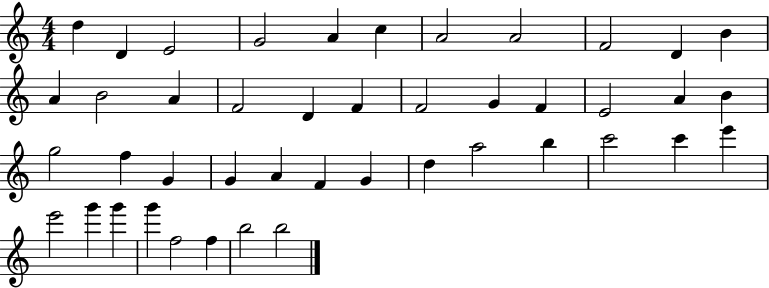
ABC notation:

X:1
T:
M:4/4
L:1/8
K:C
d2 D2 E4 | G4 A2 c2 | A4 A4 | F4 D2 B2 |
A2 B4 A2 | F4 D2 F2 | F4 G2 F2 | E4 A2 B2 |
g4 f2 G2 | G2 A2 F2 G2 | d2 a4 b2 | c'4 c'2 e'2 |
e'4 g'2 g'2 | g'2 f4 f2 | b4 b4 |]